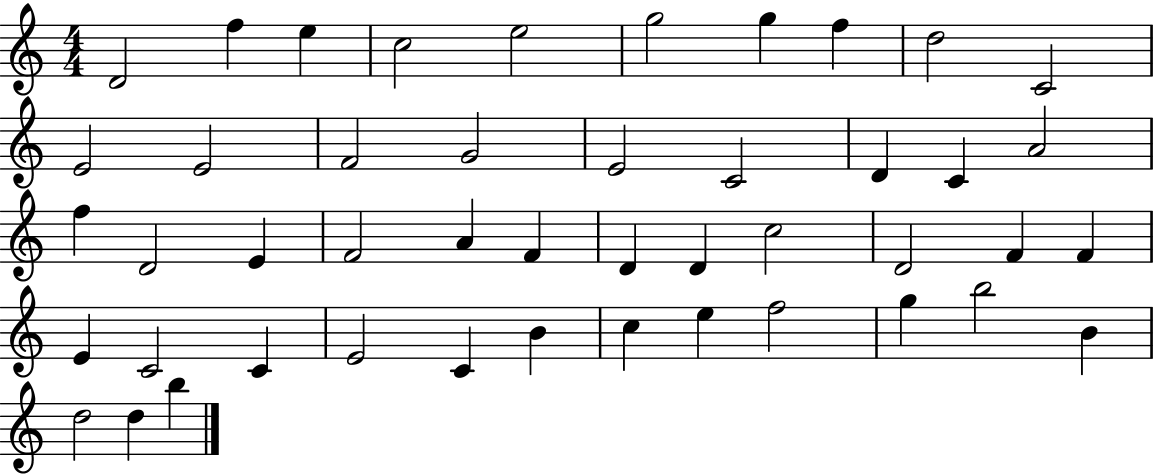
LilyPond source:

{
  \clef treble
  \numericTimeSignature
  \time 4/4
  \key c \major
  d'2 f''4 e''4 | c''2 e''2 | g''2 g''4 f''4 | d''2 c'2 | \break e'2 e'2 | f'2 g'2 | e'2 c'2 | d'4 c'4 a'2 | \break f''4 d'2 e'4 | f'2 a'4 f'4 | d'4 d'4 c''2 | d'2 f'4 f'4 | \break e'4 c'2 c'4 | e'2 c'4 b'4 | c''4 e''4 f''2 | g''4 b''2 b'4 | \break d''2 d''4 b''4 | \bar "|."
}